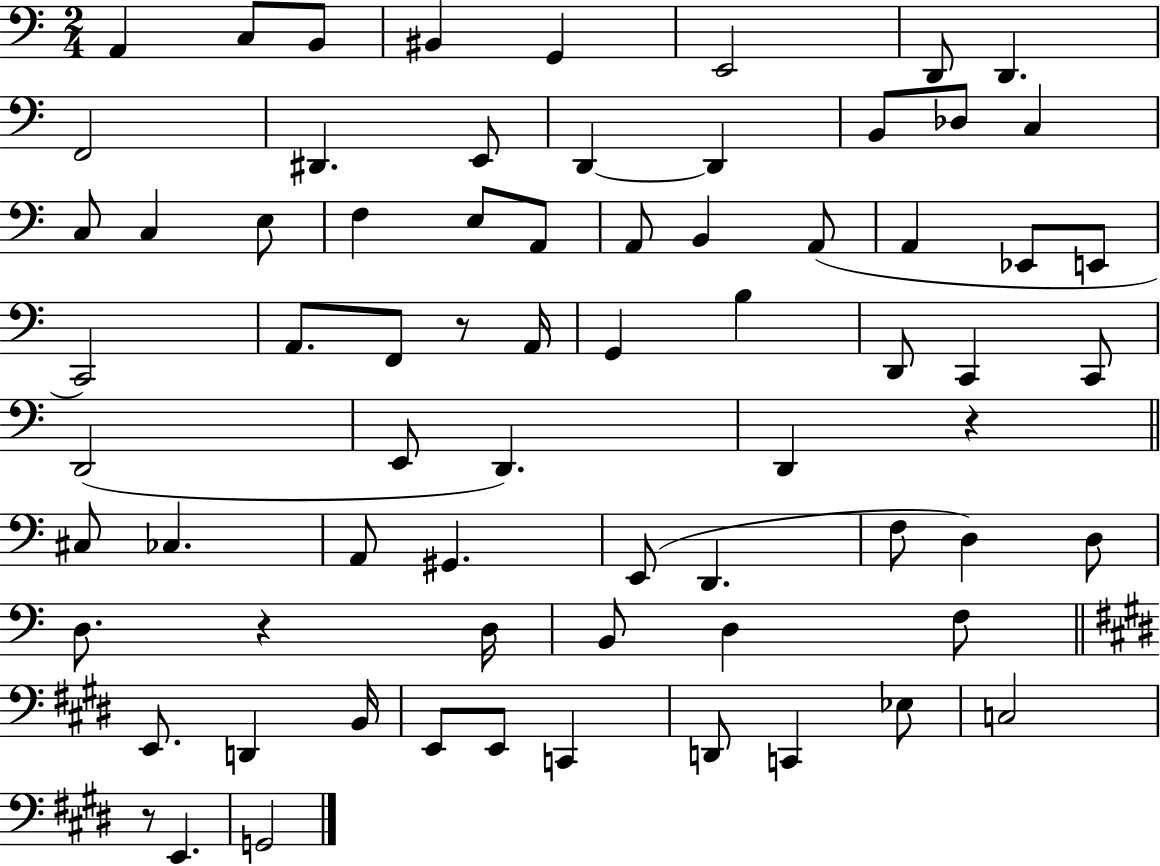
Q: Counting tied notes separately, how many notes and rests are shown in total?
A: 71